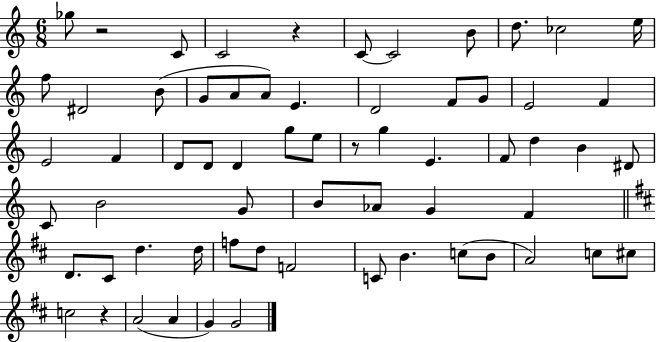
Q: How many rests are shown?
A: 4